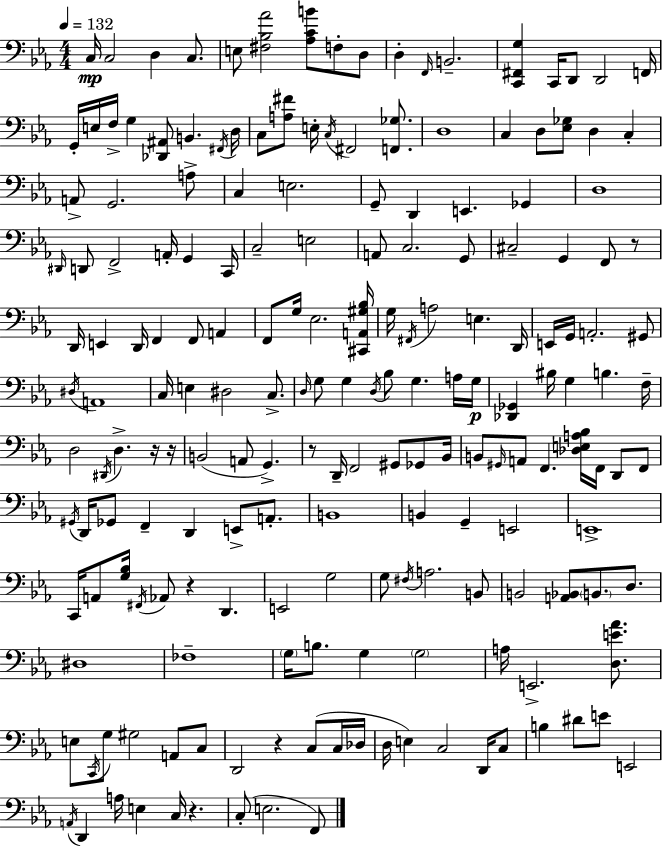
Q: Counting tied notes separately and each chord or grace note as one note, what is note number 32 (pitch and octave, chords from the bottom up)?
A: D3